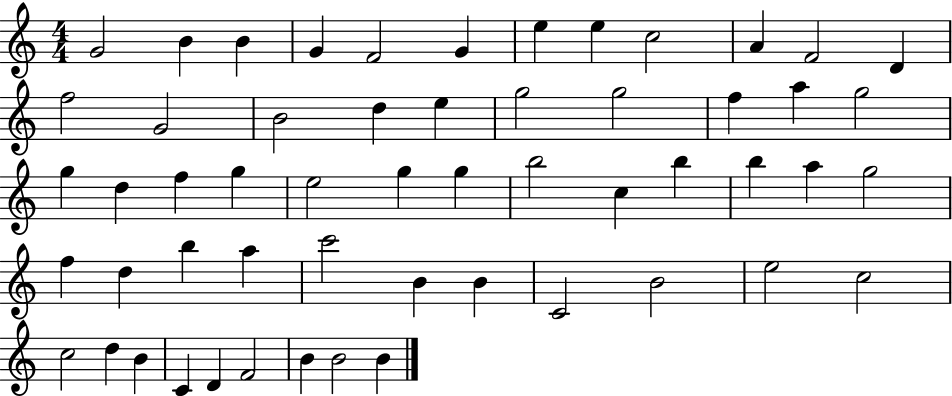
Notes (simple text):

G4/h B4/q B4/q G4/q F4/h G4/q E5/q E5/q C5/h A4/q F4/h D4/q F5/h G4/h B4/h D5/q E5/q G5/h G5/h F5/q A5/q G5/h G5/q D5/q F5/q G5/q E5/h G5/q G5/q B5/h C5/q B5/q B5/q A5/q G5/h F5/q D5/q B5/q A5/q C6/h B4/q B4/q C4/h B4/h E5/h C5/h C5/h D5/q B4/q C4/q D4/q F4/h B4/q B4/h B4/q